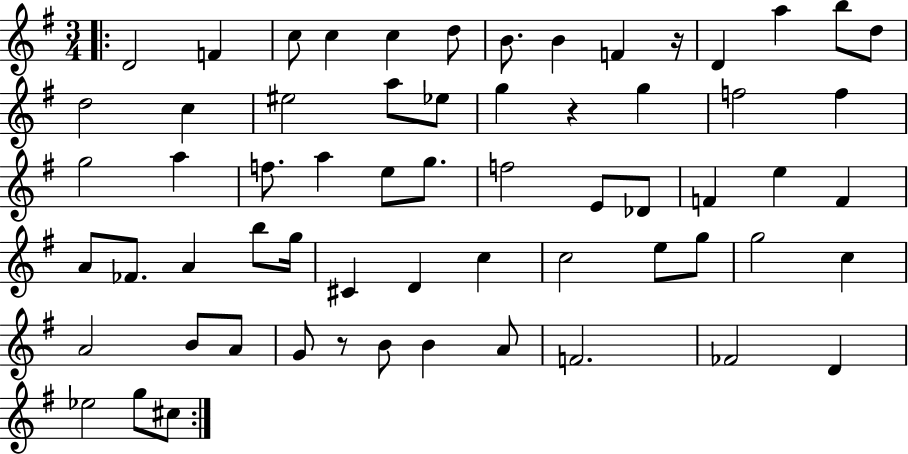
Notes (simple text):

D4/h F4/q C5/e C5/q C5/q D5/e B4/e. B4/q F4/q R/s D4/q A5/q B5/e D5/e D5/h C5/q E#5/h A5/e Eb5/e G5/q R/q G5/q F5/h F5/q G5/h A5/q F5/e. A5/q E5/e G5/e. F5/h E4/e Db4/e F4/q E5/q F4/q A4/e Fb4/e. A4/q B5/e G5/s C#4/q D4/q C5/q C5/h E5/e G5/e G5/h C5/q A4/h B4/e A4/e G4/e R/e B4/e B4/q A4/e F4/h. Fb4/h D4/q Eb5/h G5/e C#5/e